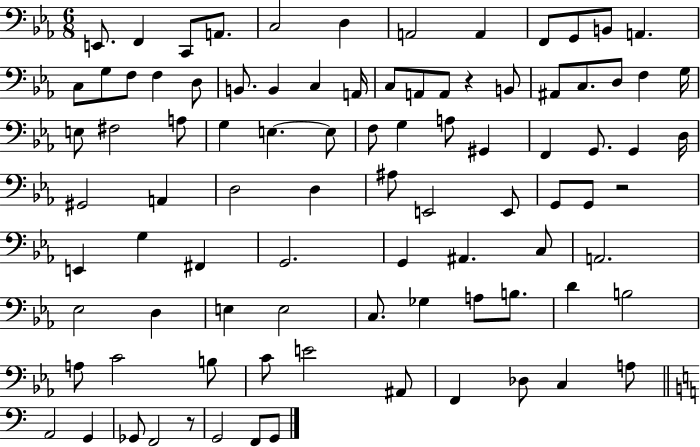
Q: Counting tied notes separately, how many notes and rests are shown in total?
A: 91